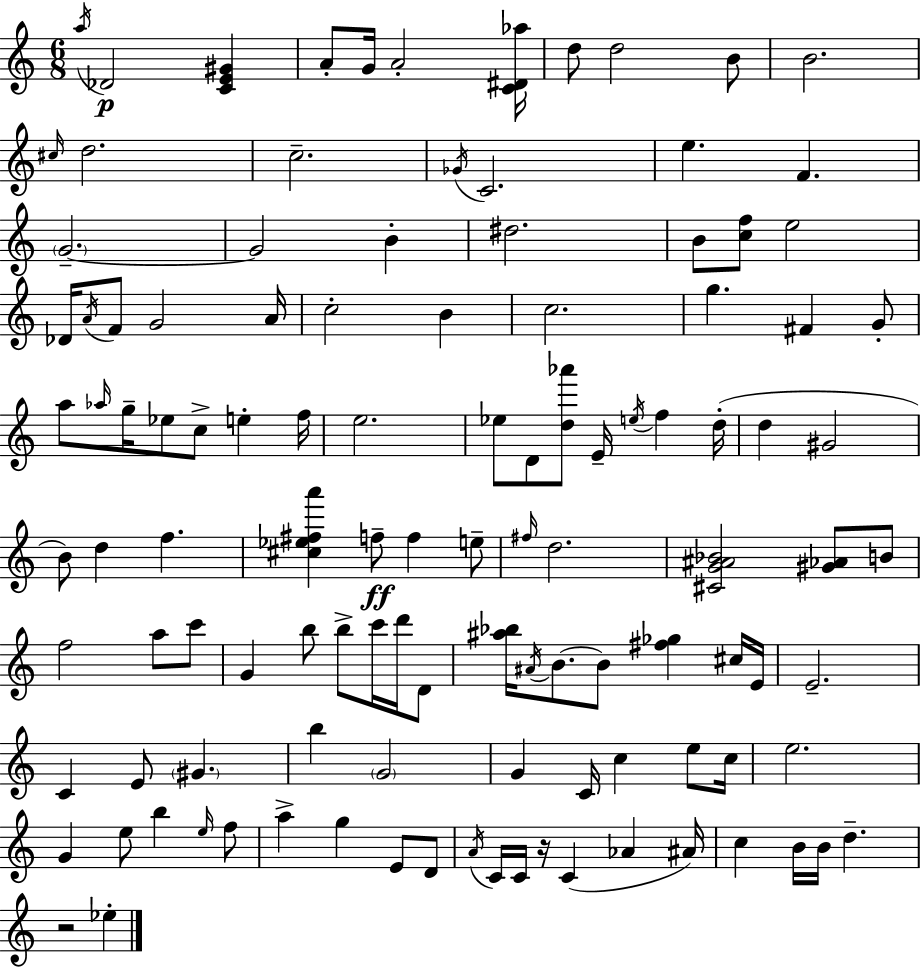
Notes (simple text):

{A5/s} Db4/h [C4,E4,G#4]/q A4/e G4/s A4/h [C4,D#4,Ab5]/s D5/e D5/h B4/e B4/h. {C#5/s} D5/h. C5/h. {Gb4/s} C4/h. E5/q. F4/q. G4/h. G4/h B4/q D#5/h. B4/e [C5,F5]/e E5/h Db4/s {A4/s} F4/e G4/h A4/s C5/h B4/q C5/h. G5/q. F#4/q G4/e A5/e {Ab5/s} G5/s Eb5/e C5/e E5/q F5/s E5/h. Eb5/e D4/e [D5,Ab6]/e E4/s {E5/s} F5/q D5/s D5/q G#4/h B4/e D5/q F5/q. [C#5,Eb5,F#5,A6]/q F5/e F5/q E5/e {F#5/s} D5/h. [C#4,G4,A#4,Bb4]/h [G#4,Ab4]/e B4/e F5/h A5/e C6/e G4/q B5/e B5/e C6/s D6/s D4/e [A#5,Bb5]/s {A#4/s} B4/e. B4/e [F#5,Gb5]/q C#5/s E4/s E4/h. C4/q E4/e G#4/q. B5/q G4/h G4/q C4/s C5/q E5/e C5/s E5/h. G4/q E5/e B5/q {E5/s} F5/e A5/q G5/q E4/e D4/e {A4/s} C4/s C4/s R/s C4/q Ab4/q A#4/s C5/q B4/s B4/s D5/q. R/h Eb5/q